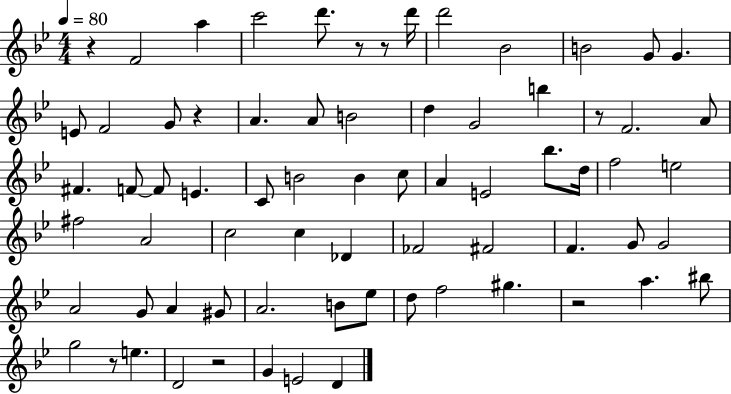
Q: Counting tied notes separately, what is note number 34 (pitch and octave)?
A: F5